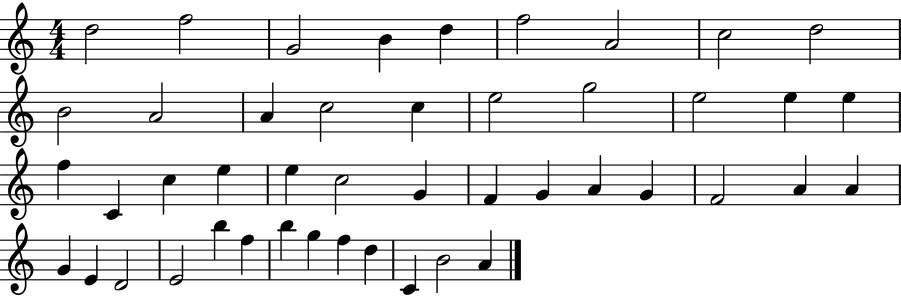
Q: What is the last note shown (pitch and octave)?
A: A4